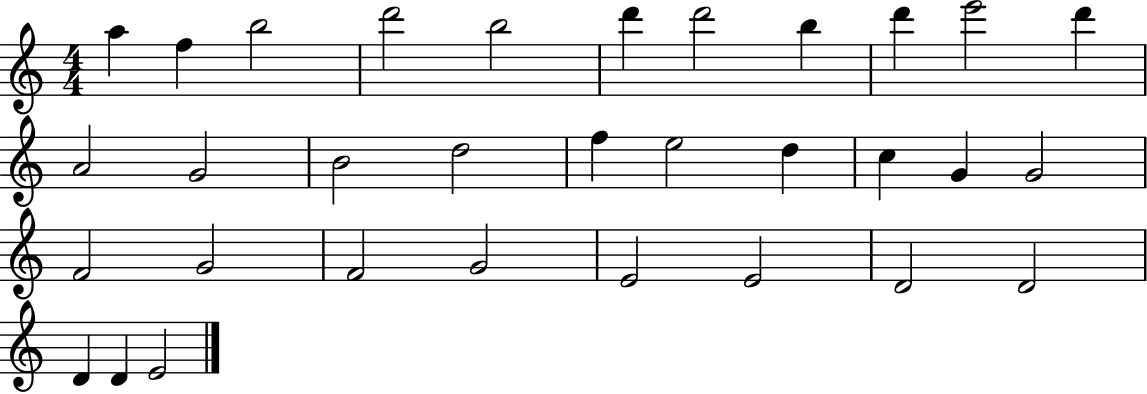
X:1
T:
M:4/4
L:1/8
K:C
a2 f2 b4 | d'4 b4 | d'2 d'4 b2 | d'2 e'4 d'2 |
A4 G4 | B4 d4 | f2 e4 d2 | c2 G2 G4 |
F4 G4 | F4 G4 | E4 E4 | D4 D4 |
D2 D2 E4 |]